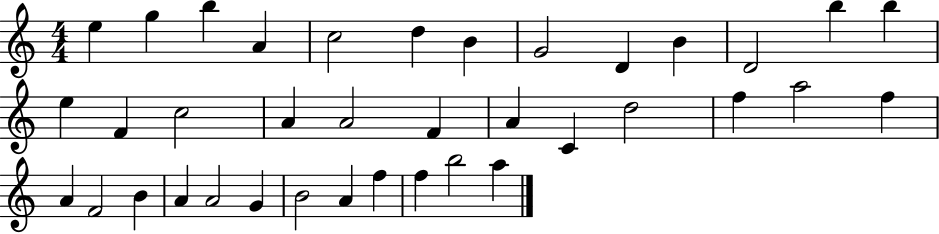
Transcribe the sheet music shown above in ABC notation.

X:1
T:
M:4/4
L:1/8
K:C
e2 g2 b2 A2 | c4 d2 B2 | G4 D2 B2 | D4 b2 b2 |
e2 F2 c4 | A2 A4 F2 | A2 C2 d4 | f2 a4 f2 |
A2 F4 B2 | A2 A4 G2 | B4 A2 f2 | f2 b4 a2 |]